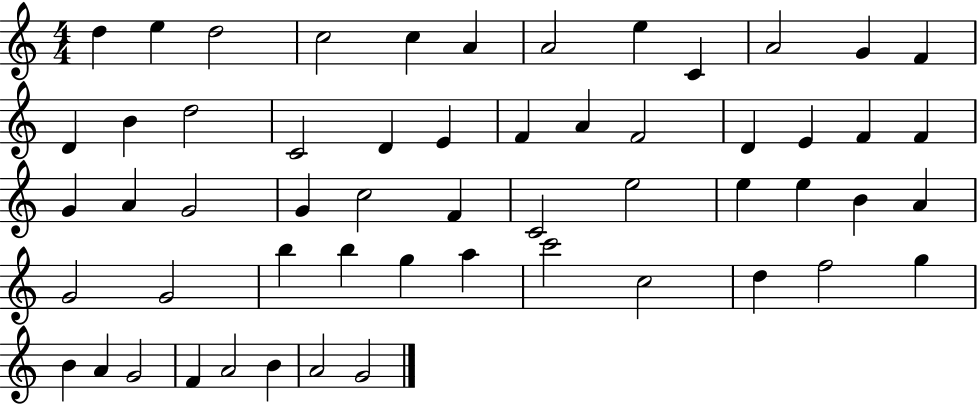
D5/q E5/q D5/h C5/h C5/q A4/q A4/h E5/q C4/q A4/h G4/q F4/q D4/q B4/q D5/h C4/h D4/q E4/q F4/q A4/q F4/h D4/q E4/q F4/q F4/q G4/q A4/q G4/h G4/q C5/h F4/q C4/h E5/h E5/q E5/q B4/q A4/q G4/h G4/h B5/q B5/q G5/q A5/q C6/h C5/h D5/q F5/h G5/q B4/q A4/q G4/h F4/q A4/h B4/q A4/h G4/h